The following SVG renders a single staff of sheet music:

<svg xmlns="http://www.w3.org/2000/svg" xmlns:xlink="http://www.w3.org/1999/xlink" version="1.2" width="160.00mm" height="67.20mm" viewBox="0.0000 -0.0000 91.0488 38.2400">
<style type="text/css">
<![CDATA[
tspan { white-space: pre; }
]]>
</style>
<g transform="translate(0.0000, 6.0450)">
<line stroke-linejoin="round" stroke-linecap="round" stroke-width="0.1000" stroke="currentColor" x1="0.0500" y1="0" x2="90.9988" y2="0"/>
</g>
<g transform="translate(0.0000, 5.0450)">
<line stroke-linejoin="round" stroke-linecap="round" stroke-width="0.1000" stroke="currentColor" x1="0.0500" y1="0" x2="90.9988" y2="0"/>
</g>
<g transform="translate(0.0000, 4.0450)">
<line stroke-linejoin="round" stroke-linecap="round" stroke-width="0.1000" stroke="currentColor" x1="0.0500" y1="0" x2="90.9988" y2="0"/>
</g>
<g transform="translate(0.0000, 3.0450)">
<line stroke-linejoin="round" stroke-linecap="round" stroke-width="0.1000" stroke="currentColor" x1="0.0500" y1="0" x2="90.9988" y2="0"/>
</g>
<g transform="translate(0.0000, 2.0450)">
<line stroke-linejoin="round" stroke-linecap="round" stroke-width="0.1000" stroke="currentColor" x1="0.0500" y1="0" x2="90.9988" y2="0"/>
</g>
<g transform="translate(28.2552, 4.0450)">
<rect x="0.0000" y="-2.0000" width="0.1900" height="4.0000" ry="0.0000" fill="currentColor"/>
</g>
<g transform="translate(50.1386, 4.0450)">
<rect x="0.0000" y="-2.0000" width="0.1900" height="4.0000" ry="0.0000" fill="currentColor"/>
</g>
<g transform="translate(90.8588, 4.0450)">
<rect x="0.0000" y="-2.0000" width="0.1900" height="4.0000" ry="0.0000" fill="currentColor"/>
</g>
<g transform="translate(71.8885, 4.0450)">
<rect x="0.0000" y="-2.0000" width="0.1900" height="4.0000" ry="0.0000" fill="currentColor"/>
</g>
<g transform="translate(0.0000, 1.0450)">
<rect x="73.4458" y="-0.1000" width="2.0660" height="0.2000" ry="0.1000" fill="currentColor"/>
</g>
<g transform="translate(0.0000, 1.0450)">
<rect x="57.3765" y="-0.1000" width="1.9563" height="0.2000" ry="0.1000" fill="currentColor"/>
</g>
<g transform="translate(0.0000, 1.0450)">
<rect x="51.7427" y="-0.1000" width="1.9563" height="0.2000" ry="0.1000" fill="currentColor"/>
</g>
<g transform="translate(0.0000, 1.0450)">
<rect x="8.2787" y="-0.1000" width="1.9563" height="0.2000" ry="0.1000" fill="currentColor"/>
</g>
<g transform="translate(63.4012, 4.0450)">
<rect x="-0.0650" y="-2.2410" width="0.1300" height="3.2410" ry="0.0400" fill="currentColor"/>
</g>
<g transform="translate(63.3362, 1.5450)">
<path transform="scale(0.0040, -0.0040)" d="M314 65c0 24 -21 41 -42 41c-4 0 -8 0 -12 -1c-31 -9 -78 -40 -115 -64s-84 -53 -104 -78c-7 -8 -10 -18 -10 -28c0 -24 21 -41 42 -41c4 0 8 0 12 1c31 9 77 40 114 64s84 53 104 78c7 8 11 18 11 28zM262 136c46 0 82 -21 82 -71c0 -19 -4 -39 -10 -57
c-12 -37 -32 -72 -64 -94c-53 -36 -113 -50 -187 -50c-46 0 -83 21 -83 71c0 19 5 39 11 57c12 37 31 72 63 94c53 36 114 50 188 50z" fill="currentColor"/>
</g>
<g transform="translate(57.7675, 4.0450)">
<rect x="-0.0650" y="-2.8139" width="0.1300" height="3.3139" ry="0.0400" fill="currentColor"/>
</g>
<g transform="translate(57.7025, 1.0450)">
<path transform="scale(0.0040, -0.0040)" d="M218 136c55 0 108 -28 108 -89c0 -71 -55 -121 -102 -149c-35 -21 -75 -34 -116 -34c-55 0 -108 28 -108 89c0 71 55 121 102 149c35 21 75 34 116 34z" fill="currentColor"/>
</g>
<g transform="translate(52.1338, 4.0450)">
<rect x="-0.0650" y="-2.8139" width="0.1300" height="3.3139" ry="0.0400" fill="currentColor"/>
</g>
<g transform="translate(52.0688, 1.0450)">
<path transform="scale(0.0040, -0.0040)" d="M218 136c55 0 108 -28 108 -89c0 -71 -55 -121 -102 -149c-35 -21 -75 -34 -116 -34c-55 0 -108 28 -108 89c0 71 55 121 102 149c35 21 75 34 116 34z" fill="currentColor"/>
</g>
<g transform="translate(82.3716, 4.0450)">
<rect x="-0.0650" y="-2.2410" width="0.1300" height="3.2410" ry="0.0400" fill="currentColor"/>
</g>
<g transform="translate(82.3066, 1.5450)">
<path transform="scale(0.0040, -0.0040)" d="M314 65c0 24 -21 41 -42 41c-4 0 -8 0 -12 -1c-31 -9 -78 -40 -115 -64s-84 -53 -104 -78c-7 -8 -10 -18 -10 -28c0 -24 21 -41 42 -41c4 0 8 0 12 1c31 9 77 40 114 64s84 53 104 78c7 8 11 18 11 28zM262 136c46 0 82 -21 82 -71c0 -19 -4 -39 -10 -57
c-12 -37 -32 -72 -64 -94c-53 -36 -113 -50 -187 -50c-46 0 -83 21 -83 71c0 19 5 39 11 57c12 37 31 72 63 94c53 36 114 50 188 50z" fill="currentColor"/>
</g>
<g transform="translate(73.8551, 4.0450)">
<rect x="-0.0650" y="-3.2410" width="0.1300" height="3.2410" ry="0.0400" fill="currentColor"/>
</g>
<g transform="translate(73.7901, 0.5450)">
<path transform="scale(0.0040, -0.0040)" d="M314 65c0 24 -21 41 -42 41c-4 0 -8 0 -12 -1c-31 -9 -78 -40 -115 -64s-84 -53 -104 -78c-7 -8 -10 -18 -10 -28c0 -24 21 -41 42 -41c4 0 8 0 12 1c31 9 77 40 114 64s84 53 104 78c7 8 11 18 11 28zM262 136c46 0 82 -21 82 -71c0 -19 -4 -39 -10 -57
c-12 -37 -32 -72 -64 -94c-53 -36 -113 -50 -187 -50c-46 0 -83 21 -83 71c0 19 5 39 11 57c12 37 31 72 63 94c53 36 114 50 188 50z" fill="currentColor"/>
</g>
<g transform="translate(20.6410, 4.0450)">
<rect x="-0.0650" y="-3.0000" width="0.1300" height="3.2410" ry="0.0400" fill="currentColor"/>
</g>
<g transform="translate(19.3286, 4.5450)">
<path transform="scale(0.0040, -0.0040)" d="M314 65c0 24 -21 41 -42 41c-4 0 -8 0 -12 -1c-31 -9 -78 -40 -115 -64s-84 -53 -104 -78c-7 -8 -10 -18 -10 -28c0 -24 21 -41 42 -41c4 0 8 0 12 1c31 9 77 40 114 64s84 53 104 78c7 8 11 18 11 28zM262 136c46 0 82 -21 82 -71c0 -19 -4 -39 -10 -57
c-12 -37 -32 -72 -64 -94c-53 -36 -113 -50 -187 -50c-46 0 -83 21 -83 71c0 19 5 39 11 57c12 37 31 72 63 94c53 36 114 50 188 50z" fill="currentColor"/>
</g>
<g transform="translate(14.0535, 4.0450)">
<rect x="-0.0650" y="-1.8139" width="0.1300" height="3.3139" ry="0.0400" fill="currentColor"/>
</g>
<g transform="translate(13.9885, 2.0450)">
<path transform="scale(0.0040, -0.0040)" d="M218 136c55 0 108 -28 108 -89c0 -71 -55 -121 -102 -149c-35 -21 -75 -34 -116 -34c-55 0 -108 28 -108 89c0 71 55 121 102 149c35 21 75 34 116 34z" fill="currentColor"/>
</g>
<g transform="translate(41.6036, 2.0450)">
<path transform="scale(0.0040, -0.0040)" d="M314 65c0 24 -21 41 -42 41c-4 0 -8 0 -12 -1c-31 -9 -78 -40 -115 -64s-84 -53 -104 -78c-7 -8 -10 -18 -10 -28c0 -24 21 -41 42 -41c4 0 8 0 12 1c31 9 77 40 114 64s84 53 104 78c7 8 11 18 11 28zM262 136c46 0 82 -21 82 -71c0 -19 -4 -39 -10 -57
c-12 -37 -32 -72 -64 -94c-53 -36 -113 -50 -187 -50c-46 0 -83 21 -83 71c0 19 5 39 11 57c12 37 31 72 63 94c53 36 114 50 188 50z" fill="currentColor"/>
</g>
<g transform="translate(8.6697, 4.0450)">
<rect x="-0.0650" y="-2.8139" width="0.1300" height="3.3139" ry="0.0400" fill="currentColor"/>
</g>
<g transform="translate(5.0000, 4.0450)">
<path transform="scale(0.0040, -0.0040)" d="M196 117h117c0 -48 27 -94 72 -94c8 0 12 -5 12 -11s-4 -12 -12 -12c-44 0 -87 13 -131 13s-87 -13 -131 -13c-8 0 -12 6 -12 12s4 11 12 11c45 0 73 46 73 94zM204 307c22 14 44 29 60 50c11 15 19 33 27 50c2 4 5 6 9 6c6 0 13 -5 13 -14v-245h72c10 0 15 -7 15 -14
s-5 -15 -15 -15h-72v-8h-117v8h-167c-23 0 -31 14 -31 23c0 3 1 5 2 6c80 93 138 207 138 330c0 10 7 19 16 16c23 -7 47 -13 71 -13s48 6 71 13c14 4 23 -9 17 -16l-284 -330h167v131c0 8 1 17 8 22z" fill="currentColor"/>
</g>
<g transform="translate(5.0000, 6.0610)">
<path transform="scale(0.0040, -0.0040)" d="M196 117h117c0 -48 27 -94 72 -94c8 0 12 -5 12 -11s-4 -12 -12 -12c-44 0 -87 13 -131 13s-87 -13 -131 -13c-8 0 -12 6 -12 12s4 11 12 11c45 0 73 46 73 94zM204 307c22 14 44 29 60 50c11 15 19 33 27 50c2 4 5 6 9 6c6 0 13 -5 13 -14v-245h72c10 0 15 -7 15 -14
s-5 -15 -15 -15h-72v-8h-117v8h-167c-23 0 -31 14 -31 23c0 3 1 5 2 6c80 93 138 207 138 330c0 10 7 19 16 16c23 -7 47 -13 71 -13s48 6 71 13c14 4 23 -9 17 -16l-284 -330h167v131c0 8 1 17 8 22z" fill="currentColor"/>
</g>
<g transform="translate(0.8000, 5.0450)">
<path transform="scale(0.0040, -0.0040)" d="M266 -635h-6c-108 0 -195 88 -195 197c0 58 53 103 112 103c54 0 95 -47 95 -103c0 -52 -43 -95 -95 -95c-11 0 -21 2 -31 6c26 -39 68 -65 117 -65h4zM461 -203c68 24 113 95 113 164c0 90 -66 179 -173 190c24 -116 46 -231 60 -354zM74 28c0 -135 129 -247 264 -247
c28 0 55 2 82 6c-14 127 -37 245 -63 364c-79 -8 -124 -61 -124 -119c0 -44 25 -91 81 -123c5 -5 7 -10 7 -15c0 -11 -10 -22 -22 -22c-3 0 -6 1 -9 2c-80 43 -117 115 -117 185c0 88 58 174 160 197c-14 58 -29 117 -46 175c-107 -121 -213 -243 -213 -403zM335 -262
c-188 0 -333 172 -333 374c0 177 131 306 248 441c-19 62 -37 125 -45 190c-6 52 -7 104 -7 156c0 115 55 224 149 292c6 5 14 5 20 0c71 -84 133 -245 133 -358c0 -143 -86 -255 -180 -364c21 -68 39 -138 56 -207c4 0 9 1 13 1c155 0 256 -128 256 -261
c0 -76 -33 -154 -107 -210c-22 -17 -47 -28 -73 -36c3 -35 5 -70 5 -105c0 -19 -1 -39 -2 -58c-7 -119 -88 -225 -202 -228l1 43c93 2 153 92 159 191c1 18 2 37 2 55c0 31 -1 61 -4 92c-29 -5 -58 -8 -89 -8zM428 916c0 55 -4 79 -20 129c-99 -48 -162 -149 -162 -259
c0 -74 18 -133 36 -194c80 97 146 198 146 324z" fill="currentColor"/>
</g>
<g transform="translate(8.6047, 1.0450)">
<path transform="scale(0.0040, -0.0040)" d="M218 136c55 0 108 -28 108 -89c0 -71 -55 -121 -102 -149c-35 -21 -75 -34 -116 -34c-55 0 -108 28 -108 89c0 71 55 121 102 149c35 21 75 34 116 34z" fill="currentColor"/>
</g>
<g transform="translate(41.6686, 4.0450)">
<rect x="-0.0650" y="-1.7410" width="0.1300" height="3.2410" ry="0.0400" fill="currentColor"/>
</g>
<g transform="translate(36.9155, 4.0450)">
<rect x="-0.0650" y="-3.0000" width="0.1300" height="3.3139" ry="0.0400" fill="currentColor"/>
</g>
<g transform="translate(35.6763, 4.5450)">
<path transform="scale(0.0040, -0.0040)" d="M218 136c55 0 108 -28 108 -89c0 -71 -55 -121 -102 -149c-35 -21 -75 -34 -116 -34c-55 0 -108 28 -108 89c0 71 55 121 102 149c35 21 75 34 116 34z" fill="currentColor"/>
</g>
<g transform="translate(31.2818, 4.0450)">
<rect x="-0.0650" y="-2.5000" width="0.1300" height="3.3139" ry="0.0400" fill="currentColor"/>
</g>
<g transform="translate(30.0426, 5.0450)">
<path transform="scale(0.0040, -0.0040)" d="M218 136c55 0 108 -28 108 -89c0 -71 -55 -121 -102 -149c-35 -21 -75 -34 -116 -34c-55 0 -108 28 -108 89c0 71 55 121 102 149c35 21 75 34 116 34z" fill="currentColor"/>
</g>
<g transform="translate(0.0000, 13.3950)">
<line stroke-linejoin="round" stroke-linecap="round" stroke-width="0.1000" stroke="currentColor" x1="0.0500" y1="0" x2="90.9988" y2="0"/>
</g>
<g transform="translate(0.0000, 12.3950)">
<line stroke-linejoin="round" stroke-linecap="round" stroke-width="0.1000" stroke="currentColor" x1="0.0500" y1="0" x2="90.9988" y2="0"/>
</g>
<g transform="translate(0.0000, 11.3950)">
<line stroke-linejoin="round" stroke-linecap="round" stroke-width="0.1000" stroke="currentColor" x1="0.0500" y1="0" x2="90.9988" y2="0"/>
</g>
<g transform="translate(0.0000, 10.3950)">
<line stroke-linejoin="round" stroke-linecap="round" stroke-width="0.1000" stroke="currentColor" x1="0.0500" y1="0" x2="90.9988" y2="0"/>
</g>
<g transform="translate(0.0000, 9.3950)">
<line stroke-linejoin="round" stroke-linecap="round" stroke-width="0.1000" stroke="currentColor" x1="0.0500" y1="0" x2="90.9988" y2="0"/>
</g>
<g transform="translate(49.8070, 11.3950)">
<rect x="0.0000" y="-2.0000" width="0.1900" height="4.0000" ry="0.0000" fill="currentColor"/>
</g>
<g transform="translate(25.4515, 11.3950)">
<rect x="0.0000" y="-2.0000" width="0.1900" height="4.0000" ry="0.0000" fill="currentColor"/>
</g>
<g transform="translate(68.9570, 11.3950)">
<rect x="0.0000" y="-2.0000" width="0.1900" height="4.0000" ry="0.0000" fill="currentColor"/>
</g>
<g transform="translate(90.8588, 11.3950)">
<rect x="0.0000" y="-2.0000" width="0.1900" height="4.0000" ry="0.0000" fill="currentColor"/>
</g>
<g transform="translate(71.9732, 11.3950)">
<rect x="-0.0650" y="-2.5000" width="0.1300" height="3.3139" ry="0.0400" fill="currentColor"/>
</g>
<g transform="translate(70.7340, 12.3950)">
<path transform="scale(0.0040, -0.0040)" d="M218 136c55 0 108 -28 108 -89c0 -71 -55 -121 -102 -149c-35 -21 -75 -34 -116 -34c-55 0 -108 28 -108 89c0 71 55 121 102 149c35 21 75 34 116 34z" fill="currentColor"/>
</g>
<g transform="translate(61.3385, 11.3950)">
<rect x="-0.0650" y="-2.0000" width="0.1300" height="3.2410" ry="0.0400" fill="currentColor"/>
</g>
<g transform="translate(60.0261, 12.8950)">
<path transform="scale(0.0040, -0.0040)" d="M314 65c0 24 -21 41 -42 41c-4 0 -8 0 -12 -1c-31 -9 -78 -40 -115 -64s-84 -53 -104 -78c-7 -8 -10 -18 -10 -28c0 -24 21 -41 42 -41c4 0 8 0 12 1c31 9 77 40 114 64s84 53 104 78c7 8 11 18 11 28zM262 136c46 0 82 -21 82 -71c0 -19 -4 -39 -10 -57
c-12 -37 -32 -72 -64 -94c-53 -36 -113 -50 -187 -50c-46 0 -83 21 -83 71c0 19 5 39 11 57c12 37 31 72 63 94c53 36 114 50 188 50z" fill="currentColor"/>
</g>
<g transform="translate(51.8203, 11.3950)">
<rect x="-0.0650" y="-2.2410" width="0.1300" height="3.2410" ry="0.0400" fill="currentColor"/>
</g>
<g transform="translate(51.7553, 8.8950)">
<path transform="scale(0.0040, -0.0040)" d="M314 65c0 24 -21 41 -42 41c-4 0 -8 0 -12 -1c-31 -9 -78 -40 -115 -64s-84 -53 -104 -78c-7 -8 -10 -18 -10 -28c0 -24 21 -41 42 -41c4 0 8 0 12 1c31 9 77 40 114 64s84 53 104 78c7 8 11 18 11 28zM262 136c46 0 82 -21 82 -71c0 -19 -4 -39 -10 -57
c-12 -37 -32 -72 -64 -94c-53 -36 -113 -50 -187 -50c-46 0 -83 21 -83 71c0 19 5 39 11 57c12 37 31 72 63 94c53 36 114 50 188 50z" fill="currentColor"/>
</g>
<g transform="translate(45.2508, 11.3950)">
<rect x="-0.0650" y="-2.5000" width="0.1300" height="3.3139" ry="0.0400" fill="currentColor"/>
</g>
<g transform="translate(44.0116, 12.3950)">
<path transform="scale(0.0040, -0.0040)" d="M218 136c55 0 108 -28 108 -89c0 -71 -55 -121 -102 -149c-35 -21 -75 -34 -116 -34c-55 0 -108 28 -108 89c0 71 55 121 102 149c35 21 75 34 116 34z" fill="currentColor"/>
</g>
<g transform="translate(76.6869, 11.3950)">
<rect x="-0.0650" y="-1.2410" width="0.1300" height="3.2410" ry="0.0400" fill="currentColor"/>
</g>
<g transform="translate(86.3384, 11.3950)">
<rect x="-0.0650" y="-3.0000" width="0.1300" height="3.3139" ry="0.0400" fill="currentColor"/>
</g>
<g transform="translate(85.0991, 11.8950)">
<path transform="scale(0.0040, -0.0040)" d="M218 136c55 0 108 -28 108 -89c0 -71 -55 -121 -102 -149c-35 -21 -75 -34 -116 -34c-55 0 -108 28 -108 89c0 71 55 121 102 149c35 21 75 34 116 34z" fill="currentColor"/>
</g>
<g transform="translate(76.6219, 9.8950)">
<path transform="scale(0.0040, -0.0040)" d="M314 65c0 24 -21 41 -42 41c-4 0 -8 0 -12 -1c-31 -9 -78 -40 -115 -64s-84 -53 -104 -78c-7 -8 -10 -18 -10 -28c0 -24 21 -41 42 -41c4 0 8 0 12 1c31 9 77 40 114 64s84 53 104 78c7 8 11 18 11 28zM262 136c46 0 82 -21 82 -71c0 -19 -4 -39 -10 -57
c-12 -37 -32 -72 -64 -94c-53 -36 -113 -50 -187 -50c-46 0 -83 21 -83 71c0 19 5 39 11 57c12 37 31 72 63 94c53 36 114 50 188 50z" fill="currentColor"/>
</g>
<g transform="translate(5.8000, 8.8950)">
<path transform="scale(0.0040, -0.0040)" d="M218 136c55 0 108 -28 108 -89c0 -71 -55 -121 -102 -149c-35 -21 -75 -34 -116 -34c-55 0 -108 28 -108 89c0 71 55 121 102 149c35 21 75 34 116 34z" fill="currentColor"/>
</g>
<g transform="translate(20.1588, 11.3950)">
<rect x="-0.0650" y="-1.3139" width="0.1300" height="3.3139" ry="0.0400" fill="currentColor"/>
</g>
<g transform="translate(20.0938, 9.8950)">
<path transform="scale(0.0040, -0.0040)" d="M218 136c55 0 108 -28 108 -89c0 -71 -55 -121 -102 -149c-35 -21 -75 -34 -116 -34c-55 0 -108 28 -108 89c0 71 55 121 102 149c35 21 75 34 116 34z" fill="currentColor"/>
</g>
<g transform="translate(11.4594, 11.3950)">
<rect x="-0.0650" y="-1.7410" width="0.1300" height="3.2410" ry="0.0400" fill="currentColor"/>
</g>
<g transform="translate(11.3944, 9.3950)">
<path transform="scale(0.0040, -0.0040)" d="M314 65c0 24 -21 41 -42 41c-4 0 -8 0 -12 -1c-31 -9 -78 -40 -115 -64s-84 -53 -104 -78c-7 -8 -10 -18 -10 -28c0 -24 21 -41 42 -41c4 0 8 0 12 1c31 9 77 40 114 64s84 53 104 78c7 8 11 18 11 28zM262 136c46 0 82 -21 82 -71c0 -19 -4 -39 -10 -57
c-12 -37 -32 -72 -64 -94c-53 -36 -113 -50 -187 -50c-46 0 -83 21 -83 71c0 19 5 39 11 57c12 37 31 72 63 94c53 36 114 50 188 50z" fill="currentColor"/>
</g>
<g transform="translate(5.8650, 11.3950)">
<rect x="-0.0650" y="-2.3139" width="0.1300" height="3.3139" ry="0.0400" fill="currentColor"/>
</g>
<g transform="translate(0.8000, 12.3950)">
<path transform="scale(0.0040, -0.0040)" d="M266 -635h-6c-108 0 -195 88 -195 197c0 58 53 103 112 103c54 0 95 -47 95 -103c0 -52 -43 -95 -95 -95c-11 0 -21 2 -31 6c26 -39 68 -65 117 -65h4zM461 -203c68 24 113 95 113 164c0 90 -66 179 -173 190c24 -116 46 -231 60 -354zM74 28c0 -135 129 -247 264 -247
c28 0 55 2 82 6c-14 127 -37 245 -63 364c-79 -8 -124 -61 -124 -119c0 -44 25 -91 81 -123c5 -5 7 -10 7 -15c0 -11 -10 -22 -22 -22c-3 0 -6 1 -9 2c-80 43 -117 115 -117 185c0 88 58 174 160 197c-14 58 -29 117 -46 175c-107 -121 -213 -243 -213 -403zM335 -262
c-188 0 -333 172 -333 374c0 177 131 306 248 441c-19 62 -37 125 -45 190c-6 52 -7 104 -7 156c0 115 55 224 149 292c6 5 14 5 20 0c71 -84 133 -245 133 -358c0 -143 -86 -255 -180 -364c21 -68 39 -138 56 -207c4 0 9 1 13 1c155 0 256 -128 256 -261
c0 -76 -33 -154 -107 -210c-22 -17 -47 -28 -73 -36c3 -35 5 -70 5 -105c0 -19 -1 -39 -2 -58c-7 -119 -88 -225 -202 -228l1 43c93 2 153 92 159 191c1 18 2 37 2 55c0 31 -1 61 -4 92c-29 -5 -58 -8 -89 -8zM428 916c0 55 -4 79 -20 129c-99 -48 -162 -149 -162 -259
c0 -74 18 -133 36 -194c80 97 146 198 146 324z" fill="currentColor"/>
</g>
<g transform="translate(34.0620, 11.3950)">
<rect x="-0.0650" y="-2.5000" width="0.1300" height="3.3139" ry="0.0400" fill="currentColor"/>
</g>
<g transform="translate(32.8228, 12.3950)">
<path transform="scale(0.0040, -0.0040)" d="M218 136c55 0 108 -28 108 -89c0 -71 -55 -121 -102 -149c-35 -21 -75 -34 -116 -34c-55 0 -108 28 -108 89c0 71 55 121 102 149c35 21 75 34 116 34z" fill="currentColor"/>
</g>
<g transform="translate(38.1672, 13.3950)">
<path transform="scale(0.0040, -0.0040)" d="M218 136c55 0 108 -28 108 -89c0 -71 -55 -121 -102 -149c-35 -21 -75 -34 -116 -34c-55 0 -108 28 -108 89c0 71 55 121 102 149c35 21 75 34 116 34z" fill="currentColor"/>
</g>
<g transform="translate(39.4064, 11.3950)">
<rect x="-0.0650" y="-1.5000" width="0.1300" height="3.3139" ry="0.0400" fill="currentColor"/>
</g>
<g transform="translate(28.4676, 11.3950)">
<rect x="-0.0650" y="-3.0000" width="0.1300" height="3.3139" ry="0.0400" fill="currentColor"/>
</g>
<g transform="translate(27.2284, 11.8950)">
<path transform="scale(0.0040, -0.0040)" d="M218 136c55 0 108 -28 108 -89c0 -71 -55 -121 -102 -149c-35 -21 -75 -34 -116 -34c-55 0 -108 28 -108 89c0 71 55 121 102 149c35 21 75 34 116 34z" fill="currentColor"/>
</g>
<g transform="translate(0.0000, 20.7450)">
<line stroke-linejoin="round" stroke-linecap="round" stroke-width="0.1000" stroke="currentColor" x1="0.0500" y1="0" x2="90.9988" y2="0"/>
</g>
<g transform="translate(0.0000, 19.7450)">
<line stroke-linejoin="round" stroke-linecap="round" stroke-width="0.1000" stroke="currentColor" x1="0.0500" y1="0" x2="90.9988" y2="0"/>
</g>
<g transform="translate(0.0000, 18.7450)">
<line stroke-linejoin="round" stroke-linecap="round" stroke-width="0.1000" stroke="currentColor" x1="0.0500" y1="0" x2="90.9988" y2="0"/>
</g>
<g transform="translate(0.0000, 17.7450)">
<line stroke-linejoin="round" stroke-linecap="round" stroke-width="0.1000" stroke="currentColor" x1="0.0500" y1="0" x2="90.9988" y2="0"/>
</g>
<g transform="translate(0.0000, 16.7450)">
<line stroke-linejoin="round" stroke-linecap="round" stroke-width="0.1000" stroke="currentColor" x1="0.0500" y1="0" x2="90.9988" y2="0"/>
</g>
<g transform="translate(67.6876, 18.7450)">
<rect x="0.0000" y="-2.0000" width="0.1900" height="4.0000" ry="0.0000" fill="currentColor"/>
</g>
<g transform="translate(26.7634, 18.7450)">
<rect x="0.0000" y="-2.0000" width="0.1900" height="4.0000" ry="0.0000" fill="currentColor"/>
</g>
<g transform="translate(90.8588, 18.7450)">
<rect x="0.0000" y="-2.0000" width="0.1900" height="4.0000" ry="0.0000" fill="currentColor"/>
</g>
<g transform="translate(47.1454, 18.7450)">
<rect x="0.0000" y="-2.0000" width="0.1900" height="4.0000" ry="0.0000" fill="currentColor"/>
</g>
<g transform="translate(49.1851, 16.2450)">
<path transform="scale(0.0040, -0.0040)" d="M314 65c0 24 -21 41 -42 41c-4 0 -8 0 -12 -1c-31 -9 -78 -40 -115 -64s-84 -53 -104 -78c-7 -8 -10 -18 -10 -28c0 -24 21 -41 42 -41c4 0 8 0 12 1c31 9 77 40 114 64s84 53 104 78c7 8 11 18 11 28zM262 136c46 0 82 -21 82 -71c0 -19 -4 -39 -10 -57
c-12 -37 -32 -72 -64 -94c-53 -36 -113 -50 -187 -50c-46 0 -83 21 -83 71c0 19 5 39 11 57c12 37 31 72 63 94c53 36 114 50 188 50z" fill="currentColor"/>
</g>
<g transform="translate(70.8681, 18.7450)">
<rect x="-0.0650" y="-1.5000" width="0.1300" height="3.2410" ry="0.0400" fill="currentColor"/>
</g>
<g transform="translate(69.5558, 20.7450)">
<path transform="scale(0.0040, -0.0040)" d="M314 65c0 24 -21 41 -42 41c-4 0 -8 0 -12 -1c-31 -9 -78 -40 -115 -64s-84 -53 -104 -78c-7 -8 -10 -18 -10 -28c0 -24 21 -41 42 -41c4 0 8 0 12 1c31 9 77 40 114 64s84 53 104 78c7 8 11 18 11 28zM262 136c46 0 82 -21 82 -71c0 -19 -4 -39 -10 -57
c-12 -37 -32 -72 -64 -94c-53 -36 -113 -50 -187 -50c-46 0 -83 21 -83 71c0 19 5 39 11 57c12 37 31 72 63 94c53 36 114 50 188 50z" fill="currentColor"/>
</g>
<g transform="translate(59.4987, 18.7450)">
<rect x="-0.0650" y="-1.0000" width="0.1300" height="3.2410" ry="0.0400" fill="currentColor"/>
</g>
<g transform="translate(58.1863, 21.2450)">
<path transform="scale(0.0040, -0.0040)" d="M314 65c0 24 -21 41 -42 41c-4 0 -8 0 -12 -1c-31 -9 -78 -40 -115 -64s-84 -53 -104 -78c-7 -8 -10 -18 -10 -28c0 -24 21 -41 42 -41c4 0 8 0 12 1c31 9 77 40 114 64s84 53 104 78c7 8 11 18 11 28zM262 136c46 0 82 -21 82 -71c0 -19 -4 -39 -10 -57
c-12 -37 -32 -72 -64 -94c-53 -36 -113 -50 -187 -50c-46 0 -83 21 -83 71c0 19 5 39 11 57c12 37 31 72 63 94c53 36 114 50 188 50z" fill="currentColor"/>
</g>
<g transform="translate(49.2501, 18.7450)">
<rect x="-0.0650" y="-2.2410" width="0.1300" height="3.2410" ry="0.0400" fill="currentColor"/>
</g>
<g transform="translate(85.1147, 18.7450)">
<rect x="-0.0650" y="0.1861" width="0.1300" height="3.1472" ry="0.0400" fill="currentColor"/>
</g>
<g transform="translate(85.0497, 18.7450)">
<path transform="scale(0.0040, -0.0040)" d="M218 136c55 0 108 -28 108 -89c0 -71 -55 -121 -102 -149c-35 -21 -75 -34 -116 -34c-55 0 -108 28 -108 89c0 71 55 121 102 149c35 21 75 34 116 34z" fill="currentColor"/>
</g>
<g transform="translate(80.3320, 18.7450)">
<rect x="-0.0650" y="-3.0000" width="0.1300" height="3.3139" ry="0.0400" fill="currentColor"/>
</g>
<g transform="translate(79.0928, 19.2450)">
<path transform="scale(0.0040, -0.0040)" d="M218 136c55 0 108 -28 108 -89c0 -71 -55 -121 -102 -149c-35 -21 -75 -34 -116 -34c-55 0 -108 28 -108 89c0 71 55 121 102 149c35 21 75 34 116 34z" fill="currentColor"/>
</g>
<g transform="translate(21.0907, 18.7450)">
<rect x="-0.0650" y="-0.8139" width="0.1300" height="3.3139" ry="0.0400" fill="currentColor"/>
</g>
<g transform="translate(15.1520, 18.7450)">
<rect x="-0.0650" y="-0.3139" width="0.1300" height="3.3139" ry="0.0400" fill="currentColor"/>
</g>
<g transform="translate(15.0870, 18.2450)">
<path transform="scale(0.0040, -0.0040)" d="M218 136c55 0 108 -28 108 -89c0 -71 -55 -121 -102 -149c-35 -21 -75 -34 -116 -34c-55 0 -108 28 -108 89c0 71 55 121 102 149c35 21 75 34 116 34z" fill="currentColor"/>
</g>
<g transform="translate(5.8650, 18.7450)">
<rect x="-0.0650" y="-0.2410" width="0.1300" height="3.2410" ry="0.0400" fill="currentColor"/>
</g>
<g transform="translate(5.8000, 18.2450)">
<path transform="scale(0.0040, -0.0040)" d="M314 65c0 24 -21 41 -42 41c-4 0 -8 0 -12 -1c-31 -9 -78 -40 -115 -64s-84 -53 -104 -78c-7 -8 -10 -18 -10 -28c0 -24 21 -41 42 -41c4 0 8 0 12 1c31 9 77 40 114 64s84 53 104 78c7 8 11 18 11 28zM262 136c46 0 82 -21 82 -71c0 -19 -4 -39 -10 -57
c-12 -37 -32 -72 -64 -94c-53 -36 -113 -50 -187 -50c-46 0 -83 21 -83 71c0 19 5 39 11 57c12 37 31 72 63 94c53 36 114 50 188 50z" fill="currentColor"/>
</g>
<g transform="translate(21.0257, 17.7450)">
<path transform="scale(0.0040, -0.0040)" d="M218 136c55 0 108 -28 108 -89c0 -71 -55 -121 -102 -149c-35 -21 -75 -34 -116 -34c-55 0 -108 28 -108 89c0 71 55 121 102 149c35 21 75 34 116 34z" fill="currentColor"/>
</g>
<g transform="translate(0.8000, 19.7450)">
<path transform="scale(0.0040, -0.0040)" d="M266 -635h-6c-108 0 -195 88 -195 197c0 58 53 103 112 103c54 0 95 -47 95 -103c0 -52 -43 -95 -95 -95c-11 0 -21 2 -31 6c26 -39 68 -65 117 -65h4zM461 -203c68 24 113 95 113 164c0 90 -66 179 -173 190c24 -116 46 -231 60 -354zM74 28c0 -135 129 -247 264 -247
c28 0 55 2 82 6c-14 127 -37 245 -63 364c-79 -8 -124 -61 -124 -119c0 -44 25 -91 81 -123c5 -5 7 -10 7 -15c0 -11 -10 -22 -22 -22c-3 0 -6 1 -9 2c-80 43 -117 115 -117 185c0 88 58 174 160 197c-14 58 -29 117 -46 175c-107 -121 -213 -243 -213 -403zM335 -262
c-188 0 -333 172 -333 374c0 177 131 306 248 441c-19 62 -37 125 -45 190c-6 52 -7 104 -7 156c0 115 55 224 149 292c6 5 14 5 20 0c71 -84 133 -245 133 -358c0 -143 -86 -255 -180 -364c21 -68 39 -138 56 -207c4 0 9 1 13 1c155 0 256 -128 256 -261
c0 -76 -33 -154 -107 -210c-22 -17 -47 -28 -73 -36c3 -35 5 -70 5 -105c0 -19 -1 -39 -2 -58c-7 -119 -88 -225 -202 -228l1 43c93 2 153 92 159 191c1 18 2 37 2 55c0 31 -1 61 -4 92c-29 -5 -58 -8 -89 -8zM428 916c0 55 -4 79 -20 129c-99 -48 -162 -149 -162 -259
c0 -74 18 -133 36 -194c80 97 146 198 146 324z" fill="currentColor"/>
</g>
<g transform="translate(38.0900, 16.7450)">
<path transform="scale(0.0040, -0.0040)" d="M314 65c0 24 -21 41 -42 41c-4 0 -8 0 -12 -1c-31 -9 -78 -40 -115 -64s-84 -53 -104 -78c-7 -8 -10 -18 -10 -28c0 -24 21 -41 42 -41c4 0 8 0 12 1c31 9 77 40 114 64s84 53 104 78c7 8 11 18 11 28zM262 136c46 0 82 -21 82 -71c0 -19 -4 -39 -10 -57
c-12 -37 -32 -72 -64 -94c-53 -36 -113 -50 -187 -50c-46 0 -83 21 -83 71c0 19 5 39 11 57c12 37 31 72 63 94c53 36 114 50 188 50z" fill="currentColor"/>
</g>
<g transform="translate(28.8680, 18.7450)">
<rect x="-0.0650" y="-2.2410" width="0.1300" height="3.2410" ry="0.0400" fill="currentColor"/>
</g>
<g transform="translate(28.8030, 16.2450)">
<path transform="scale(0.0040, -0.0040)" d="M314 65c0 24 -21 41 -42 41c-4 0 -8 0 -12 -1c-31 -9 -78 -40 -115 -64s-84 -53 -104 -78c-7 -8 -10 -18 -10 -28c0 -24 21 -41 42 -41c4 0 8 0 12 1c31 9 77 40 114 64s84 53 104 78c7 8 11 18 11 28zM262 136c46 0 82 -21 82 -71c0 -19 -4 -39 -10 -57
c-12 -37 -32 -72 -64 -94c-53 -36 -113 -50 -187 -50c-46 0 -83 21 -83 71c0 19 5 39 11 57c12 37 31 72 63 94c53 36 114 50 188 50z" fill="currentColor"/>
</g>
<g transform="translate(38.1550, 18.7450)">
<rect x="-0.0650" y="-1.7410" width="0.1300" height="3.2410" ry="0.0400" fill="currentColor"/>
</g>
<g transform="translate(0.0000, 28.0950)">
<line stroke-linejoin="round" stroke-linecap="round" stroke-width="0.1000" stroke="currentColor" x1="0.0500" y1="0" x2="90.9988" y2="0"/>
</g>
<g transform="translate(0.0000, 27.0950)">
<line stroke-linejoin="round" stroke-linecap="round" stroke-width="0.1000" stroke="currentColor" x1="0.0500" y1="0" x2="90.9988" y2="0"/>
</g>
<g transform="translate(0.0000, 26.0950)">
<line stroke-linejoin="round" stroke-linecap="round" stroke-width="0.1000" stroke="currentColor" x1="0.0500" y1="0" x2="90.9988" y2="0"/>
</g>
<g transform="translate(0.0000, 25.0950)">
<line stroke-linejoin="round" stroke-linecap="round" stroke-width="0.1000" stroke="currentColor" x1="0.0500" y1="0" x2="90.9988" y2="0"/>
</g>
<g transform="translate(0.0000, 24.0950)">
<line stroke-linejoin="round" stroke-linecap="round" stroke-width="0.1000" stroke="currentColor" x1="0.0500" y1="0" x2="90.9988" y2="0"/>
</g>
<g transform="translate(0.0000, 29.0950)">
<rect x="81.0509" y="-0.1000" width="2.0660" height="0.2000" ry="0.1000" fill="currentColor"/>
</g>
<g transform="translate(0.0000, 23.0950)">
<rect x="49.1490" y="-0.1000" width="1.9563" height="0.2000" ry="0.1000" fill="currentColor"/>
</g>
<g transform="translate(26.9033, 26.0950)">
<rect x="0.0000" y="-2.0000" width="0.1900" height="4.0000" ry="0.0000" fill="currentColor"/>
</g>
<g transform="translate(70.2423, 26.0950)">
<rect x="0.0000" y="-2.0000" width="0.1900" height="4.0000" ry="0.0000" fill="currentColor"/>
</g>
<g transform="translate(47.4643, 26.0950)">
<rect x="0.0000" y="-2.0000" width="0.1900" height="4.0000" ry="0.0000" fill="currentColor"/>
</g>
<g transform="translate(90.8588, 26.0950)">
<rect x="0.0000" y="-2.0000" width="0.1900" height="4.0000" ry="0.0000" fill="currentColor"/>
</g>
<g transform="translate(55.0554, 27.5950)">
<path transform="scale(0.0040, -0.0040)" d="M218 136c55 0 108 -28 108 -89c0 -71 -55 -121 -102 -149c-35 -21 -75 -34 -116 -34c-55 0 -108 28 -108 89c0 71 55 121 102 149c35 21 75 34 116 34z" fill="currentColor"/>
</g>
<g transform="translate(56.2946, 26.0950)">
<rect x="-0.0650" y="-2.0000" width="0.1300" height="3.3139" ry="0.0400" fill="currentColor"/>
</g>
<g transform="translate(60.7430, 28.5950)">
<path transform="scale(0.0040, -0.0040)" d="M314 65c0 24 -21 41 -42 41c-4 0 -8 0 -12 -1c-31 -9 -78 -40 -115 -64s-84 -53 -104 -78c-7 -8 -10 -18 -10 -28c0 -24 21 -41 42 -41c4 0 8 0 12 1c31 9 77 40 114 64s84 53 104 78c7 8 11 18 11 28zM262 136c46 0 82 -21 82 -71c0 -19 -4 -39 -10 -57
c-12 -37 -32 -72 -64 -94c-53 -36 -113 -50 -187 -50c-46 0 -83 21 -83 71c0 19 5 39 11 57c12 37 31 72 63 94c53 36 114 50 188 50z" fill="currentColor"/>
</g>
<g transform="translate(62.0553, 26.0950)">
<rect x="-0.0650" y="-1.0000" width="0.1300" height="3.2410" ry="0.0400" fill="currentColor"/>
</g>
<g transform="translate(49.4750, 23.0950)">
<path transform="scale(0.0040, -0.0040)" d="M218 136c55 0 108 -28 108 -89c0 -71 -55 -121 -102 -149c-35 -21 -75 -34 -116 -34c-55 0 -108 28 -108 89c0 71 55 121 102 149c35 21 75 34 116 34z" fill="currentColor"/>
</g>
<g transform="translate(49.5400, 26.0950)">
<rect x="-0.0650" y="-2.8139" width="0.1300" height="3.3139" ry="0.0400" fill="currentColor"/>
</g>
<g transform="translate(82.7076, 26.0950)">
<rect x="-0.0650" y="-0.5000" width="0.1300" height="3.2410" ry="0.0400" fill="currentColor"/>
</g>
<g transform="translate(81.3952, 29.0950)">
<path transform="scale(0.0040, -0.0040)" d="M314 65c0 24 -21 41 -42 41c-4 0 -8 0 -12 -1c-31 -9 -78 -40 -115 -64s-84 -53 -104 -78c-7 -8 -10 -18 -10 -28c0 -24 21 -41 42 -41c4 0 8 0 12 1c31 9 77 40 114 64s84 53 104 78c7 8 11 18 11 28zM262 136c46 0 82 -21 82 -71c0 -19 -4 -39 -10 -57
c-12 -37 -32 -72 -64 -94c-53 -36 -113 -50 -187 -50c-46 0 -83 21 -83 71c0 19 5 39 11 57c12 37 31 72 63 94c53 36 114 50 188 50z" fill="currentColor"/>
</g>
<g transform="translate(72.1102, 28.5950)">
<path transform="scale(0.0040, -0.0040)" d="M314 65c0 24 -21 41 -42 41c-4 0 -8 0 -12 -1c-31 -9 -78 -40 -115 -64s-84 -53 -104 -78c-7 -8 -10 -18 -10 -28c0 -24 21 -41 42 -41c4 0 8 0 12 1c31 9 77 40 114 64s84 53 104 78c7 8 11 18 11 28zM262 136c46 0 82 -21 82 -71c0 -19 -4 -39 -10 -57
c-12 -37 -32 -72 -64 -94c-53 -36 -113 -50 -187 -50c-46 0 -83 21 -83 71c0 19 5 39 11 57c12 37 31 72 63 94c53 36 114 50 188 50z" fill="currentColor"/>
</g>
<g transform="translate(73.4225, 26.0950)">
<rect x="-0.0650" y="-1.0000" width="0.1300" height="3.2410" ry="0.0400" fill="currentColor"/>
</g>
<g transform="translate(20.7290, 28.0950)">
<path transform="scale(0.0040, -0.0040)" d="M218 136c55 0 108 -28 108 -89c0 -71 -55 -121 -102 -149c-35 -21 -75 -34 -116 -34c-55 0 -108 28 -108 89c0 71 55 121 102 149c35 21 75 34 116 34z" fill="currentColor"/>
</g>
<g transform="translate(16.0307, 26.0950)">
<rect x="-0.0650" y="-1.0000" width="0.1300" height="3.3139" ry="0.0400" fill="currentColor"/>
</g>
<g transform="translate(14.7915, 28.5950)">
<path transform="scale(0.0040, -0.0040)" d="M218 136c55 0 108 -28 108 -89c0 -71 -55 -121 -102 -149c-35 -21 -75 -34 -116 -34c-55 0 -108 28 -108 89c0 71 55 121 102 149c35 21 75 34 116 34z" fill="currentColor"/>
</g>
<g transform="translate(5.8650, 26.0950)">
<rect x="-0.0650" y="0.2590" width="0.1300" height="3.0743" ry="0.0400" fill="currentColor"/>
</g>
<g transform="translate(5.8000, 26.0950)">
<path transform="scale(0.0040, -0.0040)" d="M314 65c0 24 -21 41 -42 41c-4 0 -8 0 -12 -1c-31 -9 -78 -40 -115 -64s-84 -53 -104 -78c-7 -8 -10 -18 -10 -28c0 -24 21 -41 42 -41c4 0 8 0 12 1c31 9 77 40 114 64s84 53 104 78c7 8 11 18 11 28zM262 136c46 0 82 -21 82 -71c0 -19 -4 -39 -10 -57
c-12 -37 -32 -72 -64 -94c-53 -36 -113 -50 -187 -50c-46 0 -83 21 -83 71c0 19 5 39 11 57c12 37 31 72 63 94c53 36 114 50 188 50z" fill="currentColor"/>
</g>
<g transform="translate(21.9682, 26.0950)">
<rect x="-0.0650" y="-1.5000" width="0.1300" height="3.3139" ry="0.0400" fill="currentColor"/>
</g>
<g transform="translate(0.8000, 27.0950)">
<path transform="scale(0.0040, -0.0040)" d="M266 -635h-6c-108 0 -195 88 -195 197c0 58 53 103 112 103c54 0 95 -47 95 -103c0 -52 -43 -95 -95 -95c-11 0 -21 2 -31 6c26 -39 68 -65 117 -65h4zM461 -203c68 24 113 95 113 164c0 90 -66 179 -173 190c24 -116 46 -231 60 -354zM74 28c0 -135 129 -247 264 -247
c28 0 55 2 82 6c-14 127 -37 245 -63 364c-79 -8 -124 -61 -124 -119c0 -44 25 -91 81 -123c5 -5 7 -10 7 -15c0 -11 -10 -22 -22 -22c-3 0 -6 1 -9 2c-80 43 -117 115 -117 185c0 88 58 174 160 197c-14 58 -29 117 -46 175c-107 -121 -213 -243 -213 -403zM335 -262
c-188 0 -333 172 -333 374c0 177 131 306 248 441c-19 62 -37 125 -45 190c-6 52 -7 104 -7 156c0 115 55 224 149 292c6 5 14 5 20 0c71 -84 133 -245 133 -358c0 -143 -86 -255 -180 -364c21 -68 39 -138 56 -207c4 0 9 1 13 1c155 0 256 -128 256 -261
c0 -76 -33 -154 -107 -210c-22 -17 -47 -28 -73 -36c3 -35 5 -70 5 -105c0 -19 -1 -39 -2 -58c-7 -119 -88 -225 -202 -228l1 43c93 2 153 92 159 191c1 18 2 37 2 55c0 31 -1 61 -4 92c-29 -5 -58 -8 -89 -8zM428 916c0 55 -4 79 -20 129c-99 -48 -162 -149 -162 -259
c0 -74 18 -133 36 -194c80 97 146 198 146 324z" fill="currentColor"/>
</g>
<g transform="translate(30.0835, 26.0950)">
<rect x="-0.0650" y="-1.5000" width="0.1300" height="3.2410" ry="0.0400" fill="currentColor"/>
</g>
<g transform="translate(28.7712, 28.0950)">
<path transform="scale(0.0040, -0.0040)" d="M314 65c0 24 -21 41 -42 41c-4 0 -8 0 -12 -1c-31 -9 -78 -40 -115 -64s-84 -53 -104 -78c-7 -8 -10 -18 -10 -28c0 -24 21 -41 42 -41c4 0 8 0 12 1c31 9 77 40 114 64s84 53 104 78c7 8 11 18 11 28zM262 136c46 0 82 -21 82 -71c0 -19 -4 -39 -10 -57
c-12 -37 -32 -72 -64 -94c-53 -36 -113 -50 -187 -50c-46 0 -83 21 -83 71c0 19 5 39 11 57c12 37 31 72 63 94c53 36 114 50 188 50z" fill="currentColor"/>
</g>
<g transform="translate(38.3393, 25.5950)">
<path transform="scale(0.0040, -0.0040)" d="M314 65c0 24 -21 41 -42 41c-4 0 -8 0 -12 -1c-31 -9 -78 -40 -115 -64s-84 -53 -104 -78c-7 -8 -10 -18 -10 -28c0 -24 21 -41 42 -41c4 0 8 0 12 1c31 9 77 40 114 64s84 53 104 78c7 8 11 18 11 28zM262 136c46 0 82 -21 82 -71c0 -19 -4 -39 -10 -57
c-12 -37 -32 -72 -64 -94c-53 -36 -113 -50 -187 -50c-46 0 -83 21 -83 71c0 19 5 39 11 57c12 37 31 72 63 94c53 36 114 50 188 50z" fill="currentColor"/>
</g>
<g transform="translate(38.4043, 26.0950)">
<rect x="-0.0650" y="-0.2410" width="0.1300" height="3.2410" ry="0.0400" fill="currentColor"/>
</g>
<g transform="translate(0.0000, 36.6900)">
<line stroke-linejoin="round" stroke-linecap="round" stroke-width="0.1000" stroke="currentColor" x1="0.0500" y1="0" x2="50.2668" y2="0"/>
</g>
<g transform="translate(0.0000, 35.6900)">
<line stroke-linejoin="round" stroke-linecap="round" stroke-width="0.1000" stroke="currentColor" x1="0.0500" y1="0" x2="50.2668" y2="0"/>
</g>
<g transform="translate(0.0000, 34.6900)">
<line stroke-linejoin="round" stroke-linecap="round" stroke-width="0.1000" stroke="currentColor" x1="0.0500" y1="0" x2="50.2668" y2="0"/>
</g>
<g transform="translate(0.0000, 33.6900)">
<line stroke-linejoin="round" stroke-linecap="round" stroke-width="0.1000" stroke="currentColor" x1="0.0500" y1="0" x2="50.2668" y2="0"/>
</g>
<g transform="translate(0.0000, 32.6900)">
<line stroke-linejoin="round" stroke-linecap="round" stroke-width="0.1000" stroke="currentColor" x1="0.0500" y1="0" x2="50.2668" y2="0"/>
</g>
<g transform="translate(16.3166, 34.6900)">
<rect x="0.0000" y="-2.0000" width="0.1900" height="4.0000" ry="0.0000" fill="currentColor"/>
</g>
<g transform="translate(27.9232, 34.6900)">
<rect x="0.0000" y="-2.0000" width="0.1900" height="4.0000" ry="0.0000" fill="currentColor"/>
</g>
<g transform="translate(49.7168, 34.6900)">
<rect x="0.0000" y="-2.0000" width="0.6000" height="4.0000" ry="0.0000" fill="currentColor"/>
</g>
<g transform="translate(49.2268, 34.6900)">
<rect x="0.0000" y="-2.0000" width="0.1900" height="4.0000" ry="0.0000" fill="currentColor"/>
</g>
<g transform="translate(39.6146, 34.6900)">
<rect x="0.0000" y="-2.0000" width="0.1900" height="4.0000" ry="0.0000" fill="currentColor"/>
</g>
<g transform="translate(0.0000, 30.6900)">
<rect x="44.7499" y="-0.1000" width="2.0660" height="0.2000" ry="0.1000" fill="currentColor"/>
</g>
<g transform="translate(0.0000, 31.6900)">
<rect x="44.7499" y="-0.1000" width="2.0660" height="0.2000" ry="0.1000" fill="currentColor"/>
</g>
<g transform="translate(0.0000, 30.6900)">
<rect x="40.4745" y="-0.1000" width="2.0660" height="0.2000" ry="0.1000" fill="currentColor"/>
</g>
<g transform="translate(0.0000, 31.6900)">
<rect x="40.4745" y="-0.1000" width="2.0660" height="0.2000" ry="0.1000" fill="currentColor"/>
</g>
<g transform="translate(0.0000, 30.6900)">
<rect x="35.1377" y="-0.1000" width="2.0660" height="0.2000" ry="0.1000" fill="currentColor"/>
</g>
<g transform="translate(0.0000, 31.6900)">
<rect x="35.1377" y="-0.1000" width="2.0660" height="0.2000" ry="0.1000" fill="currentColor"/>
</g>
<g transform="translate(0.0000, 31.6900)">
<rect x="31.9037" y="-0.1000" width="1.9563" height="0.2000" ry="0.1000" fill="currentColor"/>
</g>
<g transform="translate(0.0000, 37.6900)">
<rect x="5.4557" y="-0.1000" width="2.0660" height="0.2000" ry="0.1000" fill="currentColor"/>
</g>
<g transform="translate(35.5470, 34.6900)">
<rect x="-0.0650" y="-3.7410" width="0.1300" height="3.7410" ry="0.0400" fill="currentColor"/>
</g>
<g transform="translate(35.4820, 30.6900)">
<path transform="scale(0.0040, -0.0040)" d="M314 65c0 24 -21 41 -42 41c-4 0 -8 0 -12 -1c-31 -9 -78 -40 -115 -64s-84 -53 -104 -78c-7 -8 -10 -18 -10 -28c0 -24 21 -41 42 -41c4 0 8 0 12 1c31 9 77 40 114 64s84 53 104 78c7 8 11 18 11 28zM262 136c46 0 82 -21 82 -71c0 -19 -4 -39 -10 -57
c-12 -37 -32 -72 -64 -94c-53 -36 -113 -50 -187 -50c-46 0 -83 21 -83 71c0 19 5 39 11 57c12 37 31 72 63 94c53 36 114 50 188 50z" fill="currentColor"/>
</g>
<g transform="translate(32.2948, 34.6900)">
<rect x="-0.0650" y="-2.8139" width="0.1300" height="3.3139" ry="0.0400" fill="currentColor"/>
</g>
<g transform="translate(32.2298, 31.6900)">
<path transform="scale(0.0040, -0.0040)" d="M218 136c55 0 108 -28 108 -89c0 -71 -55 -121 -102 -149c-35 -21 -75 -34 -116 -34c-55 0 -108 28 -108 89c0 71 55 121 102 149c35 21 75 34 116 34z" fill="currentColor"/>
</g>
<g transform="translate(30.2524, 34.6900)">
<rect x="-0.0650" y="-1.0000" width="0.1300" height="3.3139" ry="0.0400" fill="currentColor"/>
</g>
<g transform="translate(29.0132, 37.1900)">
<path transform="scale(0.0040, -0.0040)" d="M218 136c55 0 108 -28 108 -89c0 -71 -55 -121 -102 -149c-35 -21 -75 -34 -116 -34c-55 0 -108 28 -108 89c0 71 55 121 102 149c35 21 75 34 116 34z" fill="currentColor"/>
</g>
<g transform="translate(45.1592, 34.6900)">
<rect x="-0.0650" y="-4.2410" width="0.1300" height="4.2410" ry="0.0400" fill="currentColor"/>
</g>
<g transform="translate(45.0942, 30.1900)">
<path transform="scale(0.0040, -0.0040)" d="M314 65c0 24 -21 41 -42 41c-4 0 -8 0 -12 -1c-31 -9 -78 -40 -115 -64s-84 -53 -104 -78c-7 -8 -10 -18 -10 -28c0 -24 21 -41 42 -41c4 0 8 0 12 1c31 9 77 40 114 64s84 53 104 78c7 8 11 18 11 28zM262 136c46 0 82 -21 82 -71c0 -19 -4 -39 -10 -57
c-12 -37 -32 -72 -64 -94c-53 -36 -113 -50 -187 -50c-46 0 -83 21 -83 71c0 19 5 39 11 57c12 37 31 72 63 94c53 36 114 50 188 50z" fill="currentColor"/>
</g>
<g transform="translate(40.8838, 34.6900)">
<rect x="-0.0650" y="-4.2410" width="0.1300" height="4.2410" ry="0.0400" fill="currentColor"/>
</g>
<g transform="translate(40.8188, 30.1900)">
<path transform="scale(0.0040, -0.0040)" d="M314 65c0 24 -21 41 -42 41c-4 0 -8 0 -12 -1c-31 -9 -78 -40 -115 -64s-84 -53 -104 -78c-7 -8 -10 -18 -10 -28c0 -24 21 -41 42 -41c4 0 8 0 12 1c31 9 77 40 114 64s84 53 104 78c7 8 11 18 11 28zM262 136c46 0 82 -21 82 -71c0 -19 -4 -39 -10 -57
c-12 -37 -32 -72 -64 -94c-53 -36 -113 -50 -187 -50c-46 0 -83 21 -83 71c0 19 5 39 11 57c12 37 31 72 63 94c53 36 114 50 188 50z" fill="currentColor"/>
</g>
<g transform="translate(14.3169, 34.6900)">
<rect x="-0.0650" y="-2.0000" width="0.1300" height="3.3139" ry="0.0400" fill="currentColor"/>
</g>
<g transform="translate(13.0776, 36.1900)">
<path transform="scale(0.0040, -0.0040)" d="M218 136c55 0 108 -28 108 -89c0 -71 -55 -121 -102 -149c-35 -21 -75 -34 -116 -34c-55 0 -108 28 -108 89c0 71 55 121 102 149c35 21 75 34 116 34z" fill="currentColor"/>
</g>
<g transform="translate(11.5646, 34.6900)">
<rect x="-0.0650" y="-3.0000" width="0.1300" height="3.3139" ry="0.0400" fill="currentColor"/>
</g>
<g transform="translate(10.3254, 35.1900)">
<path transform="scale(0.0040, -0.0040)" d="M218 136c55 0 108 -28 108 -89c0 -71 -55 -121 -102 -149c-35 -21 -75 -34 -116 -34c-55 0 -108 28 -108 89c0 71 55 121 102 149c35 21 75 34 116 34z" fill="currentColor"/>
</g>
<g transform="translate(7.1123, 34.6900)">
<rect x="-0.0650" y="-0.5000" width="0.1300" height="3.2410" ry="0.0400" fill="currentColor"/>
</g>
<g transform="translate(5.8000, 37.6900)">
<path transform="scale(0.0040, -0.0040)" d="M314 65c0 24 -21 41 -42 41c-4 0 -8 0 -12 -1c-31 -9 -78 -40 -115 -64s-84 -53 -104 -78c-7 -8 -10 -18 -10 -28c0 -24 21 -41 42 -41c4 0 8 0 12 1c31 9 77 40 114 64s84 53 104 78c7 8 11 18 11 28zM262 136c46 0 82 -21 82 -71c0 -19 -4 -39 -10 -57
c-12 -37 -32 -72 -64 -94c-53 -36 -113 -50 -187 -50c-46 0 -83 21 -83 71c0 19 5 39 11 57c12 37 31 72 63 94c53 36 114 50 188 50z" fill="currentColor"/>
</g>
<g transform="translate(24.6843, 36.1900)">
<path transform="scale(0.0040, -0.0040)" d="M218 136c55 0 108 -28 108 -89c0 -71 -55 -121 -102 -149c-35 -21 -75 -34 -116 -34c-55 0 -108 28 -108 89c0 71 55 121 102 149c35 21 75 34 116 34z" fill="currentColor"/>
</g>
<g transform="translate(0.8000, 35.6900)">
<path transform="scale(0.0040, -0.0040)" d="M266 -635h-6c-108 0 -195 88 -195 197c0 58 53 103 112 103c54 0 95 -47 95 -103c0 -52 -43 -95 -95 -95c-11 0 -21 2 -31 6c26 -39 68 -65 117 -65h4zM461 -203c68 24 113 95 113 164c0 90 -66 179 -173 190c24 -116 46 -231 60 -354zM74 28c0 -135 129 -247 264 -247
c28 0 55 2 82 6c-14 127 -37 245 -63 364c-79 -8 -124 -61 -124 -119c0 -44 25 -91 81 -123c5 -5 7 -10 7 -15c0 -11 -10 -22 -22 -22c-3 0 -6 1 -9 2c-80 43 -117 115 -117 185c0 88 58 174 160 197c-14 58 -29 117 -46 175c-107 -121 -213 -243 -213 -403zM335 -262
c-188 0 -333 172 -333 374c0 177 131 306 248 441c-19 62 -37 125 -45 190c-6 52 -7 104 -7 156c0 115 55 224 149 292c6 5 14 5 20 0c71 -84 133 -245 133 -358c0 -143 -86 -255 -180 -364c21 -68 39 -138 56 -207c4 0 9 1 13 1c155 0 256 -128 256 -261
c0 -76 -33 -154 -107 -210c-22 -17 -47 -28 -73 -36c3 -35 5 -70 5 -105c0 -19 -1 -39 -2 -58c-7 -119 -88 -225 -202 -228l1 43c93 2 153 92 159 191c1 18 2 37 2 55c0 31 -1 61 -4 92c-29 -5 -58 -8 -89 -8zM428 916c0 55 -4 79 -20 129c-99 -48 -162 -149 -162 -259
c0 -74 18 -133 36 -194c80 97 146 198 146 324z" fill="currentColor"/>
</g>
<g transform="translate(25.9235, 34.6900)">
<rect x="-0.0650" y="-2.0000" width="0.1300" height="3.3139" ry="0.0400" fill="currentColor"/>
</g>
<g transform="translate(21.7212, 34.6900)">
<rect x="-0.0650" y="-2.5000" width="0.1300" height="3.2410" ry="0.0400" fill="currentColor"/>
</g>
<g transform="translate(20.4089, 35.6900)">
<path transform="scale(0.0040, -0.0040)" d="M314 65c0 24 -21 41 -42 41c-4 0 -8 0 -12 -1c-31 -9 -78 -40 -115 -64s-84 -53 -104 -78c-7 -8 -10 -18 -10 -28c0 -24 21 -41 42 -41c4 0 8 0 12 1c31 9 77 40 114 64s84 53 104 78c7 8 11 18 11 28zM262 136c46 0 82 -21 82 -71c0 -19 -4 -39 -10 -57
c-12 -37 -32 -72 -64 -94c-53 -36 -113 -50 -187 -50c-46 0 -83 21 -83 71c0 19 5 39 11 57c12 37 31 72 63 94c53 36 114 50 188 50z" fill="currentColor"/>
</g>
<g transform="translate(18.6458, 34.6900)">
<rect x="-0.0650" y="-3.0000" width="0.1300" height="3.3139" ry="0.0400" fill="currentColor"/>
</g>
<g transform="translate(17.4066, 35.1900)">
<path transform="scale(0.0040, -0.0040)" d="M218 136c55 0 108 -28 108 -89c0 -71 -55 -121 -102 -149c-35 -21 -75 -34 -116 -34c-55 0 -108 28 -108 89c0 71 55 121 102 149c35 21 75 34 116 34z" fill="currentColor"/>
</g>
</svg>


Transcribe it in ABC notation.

X:1
T:
M:4/4
L:1/8
K:C
a2 f2 A4 | G2 A2 f4 | a2 a2 g4 | b4 g4 |
g2 f4 e2 | A2 G2 E2 G2 | g4 F4 | G2 e4 A2 |
c4 c2 d2 | g4 f4 | g4 D4 | E4 A2 B2 |
B4 D2 E2 | E4 c4 | a2 F2 D4 | D4 C4 |
C4 A2 F2 | A2 G4 F2 | D2 a2 c'4 | d'4 d'4 |]